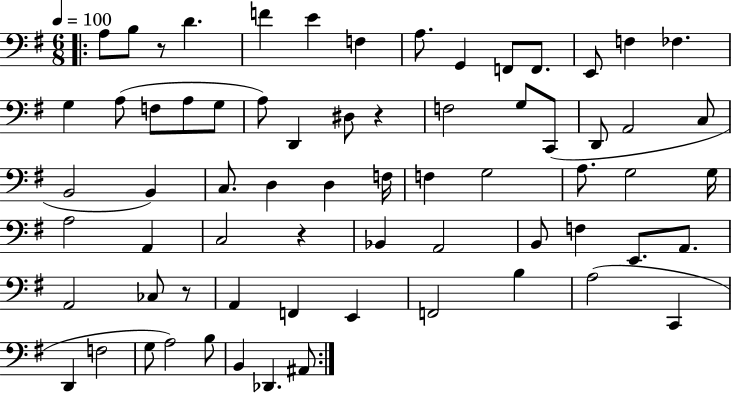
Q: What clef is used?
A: bass